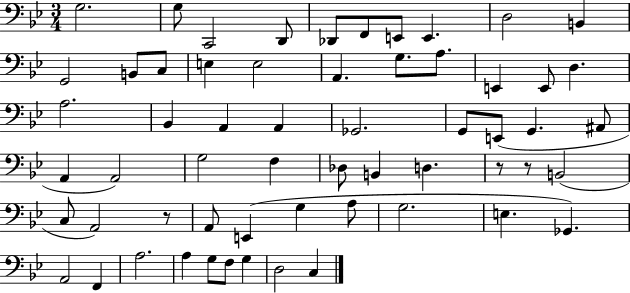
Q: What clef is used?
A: bass